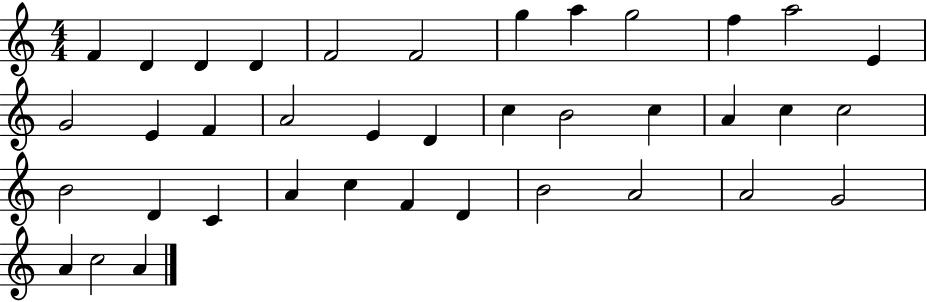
F4/q D4/q D4/q D4/q F4/h F4/h G5/q A5/q G5/h F5/q A5/h E4/q G4/h E4/q F4/q A4/h E4/q D4/q C5/q B4/h C5/q A4/q C5/q C5/h B4/h D4/q C4/q A4/q C5/q F4/q D4/q B4/h A4/h A4/h G4/h A4/q C5/h A4/q